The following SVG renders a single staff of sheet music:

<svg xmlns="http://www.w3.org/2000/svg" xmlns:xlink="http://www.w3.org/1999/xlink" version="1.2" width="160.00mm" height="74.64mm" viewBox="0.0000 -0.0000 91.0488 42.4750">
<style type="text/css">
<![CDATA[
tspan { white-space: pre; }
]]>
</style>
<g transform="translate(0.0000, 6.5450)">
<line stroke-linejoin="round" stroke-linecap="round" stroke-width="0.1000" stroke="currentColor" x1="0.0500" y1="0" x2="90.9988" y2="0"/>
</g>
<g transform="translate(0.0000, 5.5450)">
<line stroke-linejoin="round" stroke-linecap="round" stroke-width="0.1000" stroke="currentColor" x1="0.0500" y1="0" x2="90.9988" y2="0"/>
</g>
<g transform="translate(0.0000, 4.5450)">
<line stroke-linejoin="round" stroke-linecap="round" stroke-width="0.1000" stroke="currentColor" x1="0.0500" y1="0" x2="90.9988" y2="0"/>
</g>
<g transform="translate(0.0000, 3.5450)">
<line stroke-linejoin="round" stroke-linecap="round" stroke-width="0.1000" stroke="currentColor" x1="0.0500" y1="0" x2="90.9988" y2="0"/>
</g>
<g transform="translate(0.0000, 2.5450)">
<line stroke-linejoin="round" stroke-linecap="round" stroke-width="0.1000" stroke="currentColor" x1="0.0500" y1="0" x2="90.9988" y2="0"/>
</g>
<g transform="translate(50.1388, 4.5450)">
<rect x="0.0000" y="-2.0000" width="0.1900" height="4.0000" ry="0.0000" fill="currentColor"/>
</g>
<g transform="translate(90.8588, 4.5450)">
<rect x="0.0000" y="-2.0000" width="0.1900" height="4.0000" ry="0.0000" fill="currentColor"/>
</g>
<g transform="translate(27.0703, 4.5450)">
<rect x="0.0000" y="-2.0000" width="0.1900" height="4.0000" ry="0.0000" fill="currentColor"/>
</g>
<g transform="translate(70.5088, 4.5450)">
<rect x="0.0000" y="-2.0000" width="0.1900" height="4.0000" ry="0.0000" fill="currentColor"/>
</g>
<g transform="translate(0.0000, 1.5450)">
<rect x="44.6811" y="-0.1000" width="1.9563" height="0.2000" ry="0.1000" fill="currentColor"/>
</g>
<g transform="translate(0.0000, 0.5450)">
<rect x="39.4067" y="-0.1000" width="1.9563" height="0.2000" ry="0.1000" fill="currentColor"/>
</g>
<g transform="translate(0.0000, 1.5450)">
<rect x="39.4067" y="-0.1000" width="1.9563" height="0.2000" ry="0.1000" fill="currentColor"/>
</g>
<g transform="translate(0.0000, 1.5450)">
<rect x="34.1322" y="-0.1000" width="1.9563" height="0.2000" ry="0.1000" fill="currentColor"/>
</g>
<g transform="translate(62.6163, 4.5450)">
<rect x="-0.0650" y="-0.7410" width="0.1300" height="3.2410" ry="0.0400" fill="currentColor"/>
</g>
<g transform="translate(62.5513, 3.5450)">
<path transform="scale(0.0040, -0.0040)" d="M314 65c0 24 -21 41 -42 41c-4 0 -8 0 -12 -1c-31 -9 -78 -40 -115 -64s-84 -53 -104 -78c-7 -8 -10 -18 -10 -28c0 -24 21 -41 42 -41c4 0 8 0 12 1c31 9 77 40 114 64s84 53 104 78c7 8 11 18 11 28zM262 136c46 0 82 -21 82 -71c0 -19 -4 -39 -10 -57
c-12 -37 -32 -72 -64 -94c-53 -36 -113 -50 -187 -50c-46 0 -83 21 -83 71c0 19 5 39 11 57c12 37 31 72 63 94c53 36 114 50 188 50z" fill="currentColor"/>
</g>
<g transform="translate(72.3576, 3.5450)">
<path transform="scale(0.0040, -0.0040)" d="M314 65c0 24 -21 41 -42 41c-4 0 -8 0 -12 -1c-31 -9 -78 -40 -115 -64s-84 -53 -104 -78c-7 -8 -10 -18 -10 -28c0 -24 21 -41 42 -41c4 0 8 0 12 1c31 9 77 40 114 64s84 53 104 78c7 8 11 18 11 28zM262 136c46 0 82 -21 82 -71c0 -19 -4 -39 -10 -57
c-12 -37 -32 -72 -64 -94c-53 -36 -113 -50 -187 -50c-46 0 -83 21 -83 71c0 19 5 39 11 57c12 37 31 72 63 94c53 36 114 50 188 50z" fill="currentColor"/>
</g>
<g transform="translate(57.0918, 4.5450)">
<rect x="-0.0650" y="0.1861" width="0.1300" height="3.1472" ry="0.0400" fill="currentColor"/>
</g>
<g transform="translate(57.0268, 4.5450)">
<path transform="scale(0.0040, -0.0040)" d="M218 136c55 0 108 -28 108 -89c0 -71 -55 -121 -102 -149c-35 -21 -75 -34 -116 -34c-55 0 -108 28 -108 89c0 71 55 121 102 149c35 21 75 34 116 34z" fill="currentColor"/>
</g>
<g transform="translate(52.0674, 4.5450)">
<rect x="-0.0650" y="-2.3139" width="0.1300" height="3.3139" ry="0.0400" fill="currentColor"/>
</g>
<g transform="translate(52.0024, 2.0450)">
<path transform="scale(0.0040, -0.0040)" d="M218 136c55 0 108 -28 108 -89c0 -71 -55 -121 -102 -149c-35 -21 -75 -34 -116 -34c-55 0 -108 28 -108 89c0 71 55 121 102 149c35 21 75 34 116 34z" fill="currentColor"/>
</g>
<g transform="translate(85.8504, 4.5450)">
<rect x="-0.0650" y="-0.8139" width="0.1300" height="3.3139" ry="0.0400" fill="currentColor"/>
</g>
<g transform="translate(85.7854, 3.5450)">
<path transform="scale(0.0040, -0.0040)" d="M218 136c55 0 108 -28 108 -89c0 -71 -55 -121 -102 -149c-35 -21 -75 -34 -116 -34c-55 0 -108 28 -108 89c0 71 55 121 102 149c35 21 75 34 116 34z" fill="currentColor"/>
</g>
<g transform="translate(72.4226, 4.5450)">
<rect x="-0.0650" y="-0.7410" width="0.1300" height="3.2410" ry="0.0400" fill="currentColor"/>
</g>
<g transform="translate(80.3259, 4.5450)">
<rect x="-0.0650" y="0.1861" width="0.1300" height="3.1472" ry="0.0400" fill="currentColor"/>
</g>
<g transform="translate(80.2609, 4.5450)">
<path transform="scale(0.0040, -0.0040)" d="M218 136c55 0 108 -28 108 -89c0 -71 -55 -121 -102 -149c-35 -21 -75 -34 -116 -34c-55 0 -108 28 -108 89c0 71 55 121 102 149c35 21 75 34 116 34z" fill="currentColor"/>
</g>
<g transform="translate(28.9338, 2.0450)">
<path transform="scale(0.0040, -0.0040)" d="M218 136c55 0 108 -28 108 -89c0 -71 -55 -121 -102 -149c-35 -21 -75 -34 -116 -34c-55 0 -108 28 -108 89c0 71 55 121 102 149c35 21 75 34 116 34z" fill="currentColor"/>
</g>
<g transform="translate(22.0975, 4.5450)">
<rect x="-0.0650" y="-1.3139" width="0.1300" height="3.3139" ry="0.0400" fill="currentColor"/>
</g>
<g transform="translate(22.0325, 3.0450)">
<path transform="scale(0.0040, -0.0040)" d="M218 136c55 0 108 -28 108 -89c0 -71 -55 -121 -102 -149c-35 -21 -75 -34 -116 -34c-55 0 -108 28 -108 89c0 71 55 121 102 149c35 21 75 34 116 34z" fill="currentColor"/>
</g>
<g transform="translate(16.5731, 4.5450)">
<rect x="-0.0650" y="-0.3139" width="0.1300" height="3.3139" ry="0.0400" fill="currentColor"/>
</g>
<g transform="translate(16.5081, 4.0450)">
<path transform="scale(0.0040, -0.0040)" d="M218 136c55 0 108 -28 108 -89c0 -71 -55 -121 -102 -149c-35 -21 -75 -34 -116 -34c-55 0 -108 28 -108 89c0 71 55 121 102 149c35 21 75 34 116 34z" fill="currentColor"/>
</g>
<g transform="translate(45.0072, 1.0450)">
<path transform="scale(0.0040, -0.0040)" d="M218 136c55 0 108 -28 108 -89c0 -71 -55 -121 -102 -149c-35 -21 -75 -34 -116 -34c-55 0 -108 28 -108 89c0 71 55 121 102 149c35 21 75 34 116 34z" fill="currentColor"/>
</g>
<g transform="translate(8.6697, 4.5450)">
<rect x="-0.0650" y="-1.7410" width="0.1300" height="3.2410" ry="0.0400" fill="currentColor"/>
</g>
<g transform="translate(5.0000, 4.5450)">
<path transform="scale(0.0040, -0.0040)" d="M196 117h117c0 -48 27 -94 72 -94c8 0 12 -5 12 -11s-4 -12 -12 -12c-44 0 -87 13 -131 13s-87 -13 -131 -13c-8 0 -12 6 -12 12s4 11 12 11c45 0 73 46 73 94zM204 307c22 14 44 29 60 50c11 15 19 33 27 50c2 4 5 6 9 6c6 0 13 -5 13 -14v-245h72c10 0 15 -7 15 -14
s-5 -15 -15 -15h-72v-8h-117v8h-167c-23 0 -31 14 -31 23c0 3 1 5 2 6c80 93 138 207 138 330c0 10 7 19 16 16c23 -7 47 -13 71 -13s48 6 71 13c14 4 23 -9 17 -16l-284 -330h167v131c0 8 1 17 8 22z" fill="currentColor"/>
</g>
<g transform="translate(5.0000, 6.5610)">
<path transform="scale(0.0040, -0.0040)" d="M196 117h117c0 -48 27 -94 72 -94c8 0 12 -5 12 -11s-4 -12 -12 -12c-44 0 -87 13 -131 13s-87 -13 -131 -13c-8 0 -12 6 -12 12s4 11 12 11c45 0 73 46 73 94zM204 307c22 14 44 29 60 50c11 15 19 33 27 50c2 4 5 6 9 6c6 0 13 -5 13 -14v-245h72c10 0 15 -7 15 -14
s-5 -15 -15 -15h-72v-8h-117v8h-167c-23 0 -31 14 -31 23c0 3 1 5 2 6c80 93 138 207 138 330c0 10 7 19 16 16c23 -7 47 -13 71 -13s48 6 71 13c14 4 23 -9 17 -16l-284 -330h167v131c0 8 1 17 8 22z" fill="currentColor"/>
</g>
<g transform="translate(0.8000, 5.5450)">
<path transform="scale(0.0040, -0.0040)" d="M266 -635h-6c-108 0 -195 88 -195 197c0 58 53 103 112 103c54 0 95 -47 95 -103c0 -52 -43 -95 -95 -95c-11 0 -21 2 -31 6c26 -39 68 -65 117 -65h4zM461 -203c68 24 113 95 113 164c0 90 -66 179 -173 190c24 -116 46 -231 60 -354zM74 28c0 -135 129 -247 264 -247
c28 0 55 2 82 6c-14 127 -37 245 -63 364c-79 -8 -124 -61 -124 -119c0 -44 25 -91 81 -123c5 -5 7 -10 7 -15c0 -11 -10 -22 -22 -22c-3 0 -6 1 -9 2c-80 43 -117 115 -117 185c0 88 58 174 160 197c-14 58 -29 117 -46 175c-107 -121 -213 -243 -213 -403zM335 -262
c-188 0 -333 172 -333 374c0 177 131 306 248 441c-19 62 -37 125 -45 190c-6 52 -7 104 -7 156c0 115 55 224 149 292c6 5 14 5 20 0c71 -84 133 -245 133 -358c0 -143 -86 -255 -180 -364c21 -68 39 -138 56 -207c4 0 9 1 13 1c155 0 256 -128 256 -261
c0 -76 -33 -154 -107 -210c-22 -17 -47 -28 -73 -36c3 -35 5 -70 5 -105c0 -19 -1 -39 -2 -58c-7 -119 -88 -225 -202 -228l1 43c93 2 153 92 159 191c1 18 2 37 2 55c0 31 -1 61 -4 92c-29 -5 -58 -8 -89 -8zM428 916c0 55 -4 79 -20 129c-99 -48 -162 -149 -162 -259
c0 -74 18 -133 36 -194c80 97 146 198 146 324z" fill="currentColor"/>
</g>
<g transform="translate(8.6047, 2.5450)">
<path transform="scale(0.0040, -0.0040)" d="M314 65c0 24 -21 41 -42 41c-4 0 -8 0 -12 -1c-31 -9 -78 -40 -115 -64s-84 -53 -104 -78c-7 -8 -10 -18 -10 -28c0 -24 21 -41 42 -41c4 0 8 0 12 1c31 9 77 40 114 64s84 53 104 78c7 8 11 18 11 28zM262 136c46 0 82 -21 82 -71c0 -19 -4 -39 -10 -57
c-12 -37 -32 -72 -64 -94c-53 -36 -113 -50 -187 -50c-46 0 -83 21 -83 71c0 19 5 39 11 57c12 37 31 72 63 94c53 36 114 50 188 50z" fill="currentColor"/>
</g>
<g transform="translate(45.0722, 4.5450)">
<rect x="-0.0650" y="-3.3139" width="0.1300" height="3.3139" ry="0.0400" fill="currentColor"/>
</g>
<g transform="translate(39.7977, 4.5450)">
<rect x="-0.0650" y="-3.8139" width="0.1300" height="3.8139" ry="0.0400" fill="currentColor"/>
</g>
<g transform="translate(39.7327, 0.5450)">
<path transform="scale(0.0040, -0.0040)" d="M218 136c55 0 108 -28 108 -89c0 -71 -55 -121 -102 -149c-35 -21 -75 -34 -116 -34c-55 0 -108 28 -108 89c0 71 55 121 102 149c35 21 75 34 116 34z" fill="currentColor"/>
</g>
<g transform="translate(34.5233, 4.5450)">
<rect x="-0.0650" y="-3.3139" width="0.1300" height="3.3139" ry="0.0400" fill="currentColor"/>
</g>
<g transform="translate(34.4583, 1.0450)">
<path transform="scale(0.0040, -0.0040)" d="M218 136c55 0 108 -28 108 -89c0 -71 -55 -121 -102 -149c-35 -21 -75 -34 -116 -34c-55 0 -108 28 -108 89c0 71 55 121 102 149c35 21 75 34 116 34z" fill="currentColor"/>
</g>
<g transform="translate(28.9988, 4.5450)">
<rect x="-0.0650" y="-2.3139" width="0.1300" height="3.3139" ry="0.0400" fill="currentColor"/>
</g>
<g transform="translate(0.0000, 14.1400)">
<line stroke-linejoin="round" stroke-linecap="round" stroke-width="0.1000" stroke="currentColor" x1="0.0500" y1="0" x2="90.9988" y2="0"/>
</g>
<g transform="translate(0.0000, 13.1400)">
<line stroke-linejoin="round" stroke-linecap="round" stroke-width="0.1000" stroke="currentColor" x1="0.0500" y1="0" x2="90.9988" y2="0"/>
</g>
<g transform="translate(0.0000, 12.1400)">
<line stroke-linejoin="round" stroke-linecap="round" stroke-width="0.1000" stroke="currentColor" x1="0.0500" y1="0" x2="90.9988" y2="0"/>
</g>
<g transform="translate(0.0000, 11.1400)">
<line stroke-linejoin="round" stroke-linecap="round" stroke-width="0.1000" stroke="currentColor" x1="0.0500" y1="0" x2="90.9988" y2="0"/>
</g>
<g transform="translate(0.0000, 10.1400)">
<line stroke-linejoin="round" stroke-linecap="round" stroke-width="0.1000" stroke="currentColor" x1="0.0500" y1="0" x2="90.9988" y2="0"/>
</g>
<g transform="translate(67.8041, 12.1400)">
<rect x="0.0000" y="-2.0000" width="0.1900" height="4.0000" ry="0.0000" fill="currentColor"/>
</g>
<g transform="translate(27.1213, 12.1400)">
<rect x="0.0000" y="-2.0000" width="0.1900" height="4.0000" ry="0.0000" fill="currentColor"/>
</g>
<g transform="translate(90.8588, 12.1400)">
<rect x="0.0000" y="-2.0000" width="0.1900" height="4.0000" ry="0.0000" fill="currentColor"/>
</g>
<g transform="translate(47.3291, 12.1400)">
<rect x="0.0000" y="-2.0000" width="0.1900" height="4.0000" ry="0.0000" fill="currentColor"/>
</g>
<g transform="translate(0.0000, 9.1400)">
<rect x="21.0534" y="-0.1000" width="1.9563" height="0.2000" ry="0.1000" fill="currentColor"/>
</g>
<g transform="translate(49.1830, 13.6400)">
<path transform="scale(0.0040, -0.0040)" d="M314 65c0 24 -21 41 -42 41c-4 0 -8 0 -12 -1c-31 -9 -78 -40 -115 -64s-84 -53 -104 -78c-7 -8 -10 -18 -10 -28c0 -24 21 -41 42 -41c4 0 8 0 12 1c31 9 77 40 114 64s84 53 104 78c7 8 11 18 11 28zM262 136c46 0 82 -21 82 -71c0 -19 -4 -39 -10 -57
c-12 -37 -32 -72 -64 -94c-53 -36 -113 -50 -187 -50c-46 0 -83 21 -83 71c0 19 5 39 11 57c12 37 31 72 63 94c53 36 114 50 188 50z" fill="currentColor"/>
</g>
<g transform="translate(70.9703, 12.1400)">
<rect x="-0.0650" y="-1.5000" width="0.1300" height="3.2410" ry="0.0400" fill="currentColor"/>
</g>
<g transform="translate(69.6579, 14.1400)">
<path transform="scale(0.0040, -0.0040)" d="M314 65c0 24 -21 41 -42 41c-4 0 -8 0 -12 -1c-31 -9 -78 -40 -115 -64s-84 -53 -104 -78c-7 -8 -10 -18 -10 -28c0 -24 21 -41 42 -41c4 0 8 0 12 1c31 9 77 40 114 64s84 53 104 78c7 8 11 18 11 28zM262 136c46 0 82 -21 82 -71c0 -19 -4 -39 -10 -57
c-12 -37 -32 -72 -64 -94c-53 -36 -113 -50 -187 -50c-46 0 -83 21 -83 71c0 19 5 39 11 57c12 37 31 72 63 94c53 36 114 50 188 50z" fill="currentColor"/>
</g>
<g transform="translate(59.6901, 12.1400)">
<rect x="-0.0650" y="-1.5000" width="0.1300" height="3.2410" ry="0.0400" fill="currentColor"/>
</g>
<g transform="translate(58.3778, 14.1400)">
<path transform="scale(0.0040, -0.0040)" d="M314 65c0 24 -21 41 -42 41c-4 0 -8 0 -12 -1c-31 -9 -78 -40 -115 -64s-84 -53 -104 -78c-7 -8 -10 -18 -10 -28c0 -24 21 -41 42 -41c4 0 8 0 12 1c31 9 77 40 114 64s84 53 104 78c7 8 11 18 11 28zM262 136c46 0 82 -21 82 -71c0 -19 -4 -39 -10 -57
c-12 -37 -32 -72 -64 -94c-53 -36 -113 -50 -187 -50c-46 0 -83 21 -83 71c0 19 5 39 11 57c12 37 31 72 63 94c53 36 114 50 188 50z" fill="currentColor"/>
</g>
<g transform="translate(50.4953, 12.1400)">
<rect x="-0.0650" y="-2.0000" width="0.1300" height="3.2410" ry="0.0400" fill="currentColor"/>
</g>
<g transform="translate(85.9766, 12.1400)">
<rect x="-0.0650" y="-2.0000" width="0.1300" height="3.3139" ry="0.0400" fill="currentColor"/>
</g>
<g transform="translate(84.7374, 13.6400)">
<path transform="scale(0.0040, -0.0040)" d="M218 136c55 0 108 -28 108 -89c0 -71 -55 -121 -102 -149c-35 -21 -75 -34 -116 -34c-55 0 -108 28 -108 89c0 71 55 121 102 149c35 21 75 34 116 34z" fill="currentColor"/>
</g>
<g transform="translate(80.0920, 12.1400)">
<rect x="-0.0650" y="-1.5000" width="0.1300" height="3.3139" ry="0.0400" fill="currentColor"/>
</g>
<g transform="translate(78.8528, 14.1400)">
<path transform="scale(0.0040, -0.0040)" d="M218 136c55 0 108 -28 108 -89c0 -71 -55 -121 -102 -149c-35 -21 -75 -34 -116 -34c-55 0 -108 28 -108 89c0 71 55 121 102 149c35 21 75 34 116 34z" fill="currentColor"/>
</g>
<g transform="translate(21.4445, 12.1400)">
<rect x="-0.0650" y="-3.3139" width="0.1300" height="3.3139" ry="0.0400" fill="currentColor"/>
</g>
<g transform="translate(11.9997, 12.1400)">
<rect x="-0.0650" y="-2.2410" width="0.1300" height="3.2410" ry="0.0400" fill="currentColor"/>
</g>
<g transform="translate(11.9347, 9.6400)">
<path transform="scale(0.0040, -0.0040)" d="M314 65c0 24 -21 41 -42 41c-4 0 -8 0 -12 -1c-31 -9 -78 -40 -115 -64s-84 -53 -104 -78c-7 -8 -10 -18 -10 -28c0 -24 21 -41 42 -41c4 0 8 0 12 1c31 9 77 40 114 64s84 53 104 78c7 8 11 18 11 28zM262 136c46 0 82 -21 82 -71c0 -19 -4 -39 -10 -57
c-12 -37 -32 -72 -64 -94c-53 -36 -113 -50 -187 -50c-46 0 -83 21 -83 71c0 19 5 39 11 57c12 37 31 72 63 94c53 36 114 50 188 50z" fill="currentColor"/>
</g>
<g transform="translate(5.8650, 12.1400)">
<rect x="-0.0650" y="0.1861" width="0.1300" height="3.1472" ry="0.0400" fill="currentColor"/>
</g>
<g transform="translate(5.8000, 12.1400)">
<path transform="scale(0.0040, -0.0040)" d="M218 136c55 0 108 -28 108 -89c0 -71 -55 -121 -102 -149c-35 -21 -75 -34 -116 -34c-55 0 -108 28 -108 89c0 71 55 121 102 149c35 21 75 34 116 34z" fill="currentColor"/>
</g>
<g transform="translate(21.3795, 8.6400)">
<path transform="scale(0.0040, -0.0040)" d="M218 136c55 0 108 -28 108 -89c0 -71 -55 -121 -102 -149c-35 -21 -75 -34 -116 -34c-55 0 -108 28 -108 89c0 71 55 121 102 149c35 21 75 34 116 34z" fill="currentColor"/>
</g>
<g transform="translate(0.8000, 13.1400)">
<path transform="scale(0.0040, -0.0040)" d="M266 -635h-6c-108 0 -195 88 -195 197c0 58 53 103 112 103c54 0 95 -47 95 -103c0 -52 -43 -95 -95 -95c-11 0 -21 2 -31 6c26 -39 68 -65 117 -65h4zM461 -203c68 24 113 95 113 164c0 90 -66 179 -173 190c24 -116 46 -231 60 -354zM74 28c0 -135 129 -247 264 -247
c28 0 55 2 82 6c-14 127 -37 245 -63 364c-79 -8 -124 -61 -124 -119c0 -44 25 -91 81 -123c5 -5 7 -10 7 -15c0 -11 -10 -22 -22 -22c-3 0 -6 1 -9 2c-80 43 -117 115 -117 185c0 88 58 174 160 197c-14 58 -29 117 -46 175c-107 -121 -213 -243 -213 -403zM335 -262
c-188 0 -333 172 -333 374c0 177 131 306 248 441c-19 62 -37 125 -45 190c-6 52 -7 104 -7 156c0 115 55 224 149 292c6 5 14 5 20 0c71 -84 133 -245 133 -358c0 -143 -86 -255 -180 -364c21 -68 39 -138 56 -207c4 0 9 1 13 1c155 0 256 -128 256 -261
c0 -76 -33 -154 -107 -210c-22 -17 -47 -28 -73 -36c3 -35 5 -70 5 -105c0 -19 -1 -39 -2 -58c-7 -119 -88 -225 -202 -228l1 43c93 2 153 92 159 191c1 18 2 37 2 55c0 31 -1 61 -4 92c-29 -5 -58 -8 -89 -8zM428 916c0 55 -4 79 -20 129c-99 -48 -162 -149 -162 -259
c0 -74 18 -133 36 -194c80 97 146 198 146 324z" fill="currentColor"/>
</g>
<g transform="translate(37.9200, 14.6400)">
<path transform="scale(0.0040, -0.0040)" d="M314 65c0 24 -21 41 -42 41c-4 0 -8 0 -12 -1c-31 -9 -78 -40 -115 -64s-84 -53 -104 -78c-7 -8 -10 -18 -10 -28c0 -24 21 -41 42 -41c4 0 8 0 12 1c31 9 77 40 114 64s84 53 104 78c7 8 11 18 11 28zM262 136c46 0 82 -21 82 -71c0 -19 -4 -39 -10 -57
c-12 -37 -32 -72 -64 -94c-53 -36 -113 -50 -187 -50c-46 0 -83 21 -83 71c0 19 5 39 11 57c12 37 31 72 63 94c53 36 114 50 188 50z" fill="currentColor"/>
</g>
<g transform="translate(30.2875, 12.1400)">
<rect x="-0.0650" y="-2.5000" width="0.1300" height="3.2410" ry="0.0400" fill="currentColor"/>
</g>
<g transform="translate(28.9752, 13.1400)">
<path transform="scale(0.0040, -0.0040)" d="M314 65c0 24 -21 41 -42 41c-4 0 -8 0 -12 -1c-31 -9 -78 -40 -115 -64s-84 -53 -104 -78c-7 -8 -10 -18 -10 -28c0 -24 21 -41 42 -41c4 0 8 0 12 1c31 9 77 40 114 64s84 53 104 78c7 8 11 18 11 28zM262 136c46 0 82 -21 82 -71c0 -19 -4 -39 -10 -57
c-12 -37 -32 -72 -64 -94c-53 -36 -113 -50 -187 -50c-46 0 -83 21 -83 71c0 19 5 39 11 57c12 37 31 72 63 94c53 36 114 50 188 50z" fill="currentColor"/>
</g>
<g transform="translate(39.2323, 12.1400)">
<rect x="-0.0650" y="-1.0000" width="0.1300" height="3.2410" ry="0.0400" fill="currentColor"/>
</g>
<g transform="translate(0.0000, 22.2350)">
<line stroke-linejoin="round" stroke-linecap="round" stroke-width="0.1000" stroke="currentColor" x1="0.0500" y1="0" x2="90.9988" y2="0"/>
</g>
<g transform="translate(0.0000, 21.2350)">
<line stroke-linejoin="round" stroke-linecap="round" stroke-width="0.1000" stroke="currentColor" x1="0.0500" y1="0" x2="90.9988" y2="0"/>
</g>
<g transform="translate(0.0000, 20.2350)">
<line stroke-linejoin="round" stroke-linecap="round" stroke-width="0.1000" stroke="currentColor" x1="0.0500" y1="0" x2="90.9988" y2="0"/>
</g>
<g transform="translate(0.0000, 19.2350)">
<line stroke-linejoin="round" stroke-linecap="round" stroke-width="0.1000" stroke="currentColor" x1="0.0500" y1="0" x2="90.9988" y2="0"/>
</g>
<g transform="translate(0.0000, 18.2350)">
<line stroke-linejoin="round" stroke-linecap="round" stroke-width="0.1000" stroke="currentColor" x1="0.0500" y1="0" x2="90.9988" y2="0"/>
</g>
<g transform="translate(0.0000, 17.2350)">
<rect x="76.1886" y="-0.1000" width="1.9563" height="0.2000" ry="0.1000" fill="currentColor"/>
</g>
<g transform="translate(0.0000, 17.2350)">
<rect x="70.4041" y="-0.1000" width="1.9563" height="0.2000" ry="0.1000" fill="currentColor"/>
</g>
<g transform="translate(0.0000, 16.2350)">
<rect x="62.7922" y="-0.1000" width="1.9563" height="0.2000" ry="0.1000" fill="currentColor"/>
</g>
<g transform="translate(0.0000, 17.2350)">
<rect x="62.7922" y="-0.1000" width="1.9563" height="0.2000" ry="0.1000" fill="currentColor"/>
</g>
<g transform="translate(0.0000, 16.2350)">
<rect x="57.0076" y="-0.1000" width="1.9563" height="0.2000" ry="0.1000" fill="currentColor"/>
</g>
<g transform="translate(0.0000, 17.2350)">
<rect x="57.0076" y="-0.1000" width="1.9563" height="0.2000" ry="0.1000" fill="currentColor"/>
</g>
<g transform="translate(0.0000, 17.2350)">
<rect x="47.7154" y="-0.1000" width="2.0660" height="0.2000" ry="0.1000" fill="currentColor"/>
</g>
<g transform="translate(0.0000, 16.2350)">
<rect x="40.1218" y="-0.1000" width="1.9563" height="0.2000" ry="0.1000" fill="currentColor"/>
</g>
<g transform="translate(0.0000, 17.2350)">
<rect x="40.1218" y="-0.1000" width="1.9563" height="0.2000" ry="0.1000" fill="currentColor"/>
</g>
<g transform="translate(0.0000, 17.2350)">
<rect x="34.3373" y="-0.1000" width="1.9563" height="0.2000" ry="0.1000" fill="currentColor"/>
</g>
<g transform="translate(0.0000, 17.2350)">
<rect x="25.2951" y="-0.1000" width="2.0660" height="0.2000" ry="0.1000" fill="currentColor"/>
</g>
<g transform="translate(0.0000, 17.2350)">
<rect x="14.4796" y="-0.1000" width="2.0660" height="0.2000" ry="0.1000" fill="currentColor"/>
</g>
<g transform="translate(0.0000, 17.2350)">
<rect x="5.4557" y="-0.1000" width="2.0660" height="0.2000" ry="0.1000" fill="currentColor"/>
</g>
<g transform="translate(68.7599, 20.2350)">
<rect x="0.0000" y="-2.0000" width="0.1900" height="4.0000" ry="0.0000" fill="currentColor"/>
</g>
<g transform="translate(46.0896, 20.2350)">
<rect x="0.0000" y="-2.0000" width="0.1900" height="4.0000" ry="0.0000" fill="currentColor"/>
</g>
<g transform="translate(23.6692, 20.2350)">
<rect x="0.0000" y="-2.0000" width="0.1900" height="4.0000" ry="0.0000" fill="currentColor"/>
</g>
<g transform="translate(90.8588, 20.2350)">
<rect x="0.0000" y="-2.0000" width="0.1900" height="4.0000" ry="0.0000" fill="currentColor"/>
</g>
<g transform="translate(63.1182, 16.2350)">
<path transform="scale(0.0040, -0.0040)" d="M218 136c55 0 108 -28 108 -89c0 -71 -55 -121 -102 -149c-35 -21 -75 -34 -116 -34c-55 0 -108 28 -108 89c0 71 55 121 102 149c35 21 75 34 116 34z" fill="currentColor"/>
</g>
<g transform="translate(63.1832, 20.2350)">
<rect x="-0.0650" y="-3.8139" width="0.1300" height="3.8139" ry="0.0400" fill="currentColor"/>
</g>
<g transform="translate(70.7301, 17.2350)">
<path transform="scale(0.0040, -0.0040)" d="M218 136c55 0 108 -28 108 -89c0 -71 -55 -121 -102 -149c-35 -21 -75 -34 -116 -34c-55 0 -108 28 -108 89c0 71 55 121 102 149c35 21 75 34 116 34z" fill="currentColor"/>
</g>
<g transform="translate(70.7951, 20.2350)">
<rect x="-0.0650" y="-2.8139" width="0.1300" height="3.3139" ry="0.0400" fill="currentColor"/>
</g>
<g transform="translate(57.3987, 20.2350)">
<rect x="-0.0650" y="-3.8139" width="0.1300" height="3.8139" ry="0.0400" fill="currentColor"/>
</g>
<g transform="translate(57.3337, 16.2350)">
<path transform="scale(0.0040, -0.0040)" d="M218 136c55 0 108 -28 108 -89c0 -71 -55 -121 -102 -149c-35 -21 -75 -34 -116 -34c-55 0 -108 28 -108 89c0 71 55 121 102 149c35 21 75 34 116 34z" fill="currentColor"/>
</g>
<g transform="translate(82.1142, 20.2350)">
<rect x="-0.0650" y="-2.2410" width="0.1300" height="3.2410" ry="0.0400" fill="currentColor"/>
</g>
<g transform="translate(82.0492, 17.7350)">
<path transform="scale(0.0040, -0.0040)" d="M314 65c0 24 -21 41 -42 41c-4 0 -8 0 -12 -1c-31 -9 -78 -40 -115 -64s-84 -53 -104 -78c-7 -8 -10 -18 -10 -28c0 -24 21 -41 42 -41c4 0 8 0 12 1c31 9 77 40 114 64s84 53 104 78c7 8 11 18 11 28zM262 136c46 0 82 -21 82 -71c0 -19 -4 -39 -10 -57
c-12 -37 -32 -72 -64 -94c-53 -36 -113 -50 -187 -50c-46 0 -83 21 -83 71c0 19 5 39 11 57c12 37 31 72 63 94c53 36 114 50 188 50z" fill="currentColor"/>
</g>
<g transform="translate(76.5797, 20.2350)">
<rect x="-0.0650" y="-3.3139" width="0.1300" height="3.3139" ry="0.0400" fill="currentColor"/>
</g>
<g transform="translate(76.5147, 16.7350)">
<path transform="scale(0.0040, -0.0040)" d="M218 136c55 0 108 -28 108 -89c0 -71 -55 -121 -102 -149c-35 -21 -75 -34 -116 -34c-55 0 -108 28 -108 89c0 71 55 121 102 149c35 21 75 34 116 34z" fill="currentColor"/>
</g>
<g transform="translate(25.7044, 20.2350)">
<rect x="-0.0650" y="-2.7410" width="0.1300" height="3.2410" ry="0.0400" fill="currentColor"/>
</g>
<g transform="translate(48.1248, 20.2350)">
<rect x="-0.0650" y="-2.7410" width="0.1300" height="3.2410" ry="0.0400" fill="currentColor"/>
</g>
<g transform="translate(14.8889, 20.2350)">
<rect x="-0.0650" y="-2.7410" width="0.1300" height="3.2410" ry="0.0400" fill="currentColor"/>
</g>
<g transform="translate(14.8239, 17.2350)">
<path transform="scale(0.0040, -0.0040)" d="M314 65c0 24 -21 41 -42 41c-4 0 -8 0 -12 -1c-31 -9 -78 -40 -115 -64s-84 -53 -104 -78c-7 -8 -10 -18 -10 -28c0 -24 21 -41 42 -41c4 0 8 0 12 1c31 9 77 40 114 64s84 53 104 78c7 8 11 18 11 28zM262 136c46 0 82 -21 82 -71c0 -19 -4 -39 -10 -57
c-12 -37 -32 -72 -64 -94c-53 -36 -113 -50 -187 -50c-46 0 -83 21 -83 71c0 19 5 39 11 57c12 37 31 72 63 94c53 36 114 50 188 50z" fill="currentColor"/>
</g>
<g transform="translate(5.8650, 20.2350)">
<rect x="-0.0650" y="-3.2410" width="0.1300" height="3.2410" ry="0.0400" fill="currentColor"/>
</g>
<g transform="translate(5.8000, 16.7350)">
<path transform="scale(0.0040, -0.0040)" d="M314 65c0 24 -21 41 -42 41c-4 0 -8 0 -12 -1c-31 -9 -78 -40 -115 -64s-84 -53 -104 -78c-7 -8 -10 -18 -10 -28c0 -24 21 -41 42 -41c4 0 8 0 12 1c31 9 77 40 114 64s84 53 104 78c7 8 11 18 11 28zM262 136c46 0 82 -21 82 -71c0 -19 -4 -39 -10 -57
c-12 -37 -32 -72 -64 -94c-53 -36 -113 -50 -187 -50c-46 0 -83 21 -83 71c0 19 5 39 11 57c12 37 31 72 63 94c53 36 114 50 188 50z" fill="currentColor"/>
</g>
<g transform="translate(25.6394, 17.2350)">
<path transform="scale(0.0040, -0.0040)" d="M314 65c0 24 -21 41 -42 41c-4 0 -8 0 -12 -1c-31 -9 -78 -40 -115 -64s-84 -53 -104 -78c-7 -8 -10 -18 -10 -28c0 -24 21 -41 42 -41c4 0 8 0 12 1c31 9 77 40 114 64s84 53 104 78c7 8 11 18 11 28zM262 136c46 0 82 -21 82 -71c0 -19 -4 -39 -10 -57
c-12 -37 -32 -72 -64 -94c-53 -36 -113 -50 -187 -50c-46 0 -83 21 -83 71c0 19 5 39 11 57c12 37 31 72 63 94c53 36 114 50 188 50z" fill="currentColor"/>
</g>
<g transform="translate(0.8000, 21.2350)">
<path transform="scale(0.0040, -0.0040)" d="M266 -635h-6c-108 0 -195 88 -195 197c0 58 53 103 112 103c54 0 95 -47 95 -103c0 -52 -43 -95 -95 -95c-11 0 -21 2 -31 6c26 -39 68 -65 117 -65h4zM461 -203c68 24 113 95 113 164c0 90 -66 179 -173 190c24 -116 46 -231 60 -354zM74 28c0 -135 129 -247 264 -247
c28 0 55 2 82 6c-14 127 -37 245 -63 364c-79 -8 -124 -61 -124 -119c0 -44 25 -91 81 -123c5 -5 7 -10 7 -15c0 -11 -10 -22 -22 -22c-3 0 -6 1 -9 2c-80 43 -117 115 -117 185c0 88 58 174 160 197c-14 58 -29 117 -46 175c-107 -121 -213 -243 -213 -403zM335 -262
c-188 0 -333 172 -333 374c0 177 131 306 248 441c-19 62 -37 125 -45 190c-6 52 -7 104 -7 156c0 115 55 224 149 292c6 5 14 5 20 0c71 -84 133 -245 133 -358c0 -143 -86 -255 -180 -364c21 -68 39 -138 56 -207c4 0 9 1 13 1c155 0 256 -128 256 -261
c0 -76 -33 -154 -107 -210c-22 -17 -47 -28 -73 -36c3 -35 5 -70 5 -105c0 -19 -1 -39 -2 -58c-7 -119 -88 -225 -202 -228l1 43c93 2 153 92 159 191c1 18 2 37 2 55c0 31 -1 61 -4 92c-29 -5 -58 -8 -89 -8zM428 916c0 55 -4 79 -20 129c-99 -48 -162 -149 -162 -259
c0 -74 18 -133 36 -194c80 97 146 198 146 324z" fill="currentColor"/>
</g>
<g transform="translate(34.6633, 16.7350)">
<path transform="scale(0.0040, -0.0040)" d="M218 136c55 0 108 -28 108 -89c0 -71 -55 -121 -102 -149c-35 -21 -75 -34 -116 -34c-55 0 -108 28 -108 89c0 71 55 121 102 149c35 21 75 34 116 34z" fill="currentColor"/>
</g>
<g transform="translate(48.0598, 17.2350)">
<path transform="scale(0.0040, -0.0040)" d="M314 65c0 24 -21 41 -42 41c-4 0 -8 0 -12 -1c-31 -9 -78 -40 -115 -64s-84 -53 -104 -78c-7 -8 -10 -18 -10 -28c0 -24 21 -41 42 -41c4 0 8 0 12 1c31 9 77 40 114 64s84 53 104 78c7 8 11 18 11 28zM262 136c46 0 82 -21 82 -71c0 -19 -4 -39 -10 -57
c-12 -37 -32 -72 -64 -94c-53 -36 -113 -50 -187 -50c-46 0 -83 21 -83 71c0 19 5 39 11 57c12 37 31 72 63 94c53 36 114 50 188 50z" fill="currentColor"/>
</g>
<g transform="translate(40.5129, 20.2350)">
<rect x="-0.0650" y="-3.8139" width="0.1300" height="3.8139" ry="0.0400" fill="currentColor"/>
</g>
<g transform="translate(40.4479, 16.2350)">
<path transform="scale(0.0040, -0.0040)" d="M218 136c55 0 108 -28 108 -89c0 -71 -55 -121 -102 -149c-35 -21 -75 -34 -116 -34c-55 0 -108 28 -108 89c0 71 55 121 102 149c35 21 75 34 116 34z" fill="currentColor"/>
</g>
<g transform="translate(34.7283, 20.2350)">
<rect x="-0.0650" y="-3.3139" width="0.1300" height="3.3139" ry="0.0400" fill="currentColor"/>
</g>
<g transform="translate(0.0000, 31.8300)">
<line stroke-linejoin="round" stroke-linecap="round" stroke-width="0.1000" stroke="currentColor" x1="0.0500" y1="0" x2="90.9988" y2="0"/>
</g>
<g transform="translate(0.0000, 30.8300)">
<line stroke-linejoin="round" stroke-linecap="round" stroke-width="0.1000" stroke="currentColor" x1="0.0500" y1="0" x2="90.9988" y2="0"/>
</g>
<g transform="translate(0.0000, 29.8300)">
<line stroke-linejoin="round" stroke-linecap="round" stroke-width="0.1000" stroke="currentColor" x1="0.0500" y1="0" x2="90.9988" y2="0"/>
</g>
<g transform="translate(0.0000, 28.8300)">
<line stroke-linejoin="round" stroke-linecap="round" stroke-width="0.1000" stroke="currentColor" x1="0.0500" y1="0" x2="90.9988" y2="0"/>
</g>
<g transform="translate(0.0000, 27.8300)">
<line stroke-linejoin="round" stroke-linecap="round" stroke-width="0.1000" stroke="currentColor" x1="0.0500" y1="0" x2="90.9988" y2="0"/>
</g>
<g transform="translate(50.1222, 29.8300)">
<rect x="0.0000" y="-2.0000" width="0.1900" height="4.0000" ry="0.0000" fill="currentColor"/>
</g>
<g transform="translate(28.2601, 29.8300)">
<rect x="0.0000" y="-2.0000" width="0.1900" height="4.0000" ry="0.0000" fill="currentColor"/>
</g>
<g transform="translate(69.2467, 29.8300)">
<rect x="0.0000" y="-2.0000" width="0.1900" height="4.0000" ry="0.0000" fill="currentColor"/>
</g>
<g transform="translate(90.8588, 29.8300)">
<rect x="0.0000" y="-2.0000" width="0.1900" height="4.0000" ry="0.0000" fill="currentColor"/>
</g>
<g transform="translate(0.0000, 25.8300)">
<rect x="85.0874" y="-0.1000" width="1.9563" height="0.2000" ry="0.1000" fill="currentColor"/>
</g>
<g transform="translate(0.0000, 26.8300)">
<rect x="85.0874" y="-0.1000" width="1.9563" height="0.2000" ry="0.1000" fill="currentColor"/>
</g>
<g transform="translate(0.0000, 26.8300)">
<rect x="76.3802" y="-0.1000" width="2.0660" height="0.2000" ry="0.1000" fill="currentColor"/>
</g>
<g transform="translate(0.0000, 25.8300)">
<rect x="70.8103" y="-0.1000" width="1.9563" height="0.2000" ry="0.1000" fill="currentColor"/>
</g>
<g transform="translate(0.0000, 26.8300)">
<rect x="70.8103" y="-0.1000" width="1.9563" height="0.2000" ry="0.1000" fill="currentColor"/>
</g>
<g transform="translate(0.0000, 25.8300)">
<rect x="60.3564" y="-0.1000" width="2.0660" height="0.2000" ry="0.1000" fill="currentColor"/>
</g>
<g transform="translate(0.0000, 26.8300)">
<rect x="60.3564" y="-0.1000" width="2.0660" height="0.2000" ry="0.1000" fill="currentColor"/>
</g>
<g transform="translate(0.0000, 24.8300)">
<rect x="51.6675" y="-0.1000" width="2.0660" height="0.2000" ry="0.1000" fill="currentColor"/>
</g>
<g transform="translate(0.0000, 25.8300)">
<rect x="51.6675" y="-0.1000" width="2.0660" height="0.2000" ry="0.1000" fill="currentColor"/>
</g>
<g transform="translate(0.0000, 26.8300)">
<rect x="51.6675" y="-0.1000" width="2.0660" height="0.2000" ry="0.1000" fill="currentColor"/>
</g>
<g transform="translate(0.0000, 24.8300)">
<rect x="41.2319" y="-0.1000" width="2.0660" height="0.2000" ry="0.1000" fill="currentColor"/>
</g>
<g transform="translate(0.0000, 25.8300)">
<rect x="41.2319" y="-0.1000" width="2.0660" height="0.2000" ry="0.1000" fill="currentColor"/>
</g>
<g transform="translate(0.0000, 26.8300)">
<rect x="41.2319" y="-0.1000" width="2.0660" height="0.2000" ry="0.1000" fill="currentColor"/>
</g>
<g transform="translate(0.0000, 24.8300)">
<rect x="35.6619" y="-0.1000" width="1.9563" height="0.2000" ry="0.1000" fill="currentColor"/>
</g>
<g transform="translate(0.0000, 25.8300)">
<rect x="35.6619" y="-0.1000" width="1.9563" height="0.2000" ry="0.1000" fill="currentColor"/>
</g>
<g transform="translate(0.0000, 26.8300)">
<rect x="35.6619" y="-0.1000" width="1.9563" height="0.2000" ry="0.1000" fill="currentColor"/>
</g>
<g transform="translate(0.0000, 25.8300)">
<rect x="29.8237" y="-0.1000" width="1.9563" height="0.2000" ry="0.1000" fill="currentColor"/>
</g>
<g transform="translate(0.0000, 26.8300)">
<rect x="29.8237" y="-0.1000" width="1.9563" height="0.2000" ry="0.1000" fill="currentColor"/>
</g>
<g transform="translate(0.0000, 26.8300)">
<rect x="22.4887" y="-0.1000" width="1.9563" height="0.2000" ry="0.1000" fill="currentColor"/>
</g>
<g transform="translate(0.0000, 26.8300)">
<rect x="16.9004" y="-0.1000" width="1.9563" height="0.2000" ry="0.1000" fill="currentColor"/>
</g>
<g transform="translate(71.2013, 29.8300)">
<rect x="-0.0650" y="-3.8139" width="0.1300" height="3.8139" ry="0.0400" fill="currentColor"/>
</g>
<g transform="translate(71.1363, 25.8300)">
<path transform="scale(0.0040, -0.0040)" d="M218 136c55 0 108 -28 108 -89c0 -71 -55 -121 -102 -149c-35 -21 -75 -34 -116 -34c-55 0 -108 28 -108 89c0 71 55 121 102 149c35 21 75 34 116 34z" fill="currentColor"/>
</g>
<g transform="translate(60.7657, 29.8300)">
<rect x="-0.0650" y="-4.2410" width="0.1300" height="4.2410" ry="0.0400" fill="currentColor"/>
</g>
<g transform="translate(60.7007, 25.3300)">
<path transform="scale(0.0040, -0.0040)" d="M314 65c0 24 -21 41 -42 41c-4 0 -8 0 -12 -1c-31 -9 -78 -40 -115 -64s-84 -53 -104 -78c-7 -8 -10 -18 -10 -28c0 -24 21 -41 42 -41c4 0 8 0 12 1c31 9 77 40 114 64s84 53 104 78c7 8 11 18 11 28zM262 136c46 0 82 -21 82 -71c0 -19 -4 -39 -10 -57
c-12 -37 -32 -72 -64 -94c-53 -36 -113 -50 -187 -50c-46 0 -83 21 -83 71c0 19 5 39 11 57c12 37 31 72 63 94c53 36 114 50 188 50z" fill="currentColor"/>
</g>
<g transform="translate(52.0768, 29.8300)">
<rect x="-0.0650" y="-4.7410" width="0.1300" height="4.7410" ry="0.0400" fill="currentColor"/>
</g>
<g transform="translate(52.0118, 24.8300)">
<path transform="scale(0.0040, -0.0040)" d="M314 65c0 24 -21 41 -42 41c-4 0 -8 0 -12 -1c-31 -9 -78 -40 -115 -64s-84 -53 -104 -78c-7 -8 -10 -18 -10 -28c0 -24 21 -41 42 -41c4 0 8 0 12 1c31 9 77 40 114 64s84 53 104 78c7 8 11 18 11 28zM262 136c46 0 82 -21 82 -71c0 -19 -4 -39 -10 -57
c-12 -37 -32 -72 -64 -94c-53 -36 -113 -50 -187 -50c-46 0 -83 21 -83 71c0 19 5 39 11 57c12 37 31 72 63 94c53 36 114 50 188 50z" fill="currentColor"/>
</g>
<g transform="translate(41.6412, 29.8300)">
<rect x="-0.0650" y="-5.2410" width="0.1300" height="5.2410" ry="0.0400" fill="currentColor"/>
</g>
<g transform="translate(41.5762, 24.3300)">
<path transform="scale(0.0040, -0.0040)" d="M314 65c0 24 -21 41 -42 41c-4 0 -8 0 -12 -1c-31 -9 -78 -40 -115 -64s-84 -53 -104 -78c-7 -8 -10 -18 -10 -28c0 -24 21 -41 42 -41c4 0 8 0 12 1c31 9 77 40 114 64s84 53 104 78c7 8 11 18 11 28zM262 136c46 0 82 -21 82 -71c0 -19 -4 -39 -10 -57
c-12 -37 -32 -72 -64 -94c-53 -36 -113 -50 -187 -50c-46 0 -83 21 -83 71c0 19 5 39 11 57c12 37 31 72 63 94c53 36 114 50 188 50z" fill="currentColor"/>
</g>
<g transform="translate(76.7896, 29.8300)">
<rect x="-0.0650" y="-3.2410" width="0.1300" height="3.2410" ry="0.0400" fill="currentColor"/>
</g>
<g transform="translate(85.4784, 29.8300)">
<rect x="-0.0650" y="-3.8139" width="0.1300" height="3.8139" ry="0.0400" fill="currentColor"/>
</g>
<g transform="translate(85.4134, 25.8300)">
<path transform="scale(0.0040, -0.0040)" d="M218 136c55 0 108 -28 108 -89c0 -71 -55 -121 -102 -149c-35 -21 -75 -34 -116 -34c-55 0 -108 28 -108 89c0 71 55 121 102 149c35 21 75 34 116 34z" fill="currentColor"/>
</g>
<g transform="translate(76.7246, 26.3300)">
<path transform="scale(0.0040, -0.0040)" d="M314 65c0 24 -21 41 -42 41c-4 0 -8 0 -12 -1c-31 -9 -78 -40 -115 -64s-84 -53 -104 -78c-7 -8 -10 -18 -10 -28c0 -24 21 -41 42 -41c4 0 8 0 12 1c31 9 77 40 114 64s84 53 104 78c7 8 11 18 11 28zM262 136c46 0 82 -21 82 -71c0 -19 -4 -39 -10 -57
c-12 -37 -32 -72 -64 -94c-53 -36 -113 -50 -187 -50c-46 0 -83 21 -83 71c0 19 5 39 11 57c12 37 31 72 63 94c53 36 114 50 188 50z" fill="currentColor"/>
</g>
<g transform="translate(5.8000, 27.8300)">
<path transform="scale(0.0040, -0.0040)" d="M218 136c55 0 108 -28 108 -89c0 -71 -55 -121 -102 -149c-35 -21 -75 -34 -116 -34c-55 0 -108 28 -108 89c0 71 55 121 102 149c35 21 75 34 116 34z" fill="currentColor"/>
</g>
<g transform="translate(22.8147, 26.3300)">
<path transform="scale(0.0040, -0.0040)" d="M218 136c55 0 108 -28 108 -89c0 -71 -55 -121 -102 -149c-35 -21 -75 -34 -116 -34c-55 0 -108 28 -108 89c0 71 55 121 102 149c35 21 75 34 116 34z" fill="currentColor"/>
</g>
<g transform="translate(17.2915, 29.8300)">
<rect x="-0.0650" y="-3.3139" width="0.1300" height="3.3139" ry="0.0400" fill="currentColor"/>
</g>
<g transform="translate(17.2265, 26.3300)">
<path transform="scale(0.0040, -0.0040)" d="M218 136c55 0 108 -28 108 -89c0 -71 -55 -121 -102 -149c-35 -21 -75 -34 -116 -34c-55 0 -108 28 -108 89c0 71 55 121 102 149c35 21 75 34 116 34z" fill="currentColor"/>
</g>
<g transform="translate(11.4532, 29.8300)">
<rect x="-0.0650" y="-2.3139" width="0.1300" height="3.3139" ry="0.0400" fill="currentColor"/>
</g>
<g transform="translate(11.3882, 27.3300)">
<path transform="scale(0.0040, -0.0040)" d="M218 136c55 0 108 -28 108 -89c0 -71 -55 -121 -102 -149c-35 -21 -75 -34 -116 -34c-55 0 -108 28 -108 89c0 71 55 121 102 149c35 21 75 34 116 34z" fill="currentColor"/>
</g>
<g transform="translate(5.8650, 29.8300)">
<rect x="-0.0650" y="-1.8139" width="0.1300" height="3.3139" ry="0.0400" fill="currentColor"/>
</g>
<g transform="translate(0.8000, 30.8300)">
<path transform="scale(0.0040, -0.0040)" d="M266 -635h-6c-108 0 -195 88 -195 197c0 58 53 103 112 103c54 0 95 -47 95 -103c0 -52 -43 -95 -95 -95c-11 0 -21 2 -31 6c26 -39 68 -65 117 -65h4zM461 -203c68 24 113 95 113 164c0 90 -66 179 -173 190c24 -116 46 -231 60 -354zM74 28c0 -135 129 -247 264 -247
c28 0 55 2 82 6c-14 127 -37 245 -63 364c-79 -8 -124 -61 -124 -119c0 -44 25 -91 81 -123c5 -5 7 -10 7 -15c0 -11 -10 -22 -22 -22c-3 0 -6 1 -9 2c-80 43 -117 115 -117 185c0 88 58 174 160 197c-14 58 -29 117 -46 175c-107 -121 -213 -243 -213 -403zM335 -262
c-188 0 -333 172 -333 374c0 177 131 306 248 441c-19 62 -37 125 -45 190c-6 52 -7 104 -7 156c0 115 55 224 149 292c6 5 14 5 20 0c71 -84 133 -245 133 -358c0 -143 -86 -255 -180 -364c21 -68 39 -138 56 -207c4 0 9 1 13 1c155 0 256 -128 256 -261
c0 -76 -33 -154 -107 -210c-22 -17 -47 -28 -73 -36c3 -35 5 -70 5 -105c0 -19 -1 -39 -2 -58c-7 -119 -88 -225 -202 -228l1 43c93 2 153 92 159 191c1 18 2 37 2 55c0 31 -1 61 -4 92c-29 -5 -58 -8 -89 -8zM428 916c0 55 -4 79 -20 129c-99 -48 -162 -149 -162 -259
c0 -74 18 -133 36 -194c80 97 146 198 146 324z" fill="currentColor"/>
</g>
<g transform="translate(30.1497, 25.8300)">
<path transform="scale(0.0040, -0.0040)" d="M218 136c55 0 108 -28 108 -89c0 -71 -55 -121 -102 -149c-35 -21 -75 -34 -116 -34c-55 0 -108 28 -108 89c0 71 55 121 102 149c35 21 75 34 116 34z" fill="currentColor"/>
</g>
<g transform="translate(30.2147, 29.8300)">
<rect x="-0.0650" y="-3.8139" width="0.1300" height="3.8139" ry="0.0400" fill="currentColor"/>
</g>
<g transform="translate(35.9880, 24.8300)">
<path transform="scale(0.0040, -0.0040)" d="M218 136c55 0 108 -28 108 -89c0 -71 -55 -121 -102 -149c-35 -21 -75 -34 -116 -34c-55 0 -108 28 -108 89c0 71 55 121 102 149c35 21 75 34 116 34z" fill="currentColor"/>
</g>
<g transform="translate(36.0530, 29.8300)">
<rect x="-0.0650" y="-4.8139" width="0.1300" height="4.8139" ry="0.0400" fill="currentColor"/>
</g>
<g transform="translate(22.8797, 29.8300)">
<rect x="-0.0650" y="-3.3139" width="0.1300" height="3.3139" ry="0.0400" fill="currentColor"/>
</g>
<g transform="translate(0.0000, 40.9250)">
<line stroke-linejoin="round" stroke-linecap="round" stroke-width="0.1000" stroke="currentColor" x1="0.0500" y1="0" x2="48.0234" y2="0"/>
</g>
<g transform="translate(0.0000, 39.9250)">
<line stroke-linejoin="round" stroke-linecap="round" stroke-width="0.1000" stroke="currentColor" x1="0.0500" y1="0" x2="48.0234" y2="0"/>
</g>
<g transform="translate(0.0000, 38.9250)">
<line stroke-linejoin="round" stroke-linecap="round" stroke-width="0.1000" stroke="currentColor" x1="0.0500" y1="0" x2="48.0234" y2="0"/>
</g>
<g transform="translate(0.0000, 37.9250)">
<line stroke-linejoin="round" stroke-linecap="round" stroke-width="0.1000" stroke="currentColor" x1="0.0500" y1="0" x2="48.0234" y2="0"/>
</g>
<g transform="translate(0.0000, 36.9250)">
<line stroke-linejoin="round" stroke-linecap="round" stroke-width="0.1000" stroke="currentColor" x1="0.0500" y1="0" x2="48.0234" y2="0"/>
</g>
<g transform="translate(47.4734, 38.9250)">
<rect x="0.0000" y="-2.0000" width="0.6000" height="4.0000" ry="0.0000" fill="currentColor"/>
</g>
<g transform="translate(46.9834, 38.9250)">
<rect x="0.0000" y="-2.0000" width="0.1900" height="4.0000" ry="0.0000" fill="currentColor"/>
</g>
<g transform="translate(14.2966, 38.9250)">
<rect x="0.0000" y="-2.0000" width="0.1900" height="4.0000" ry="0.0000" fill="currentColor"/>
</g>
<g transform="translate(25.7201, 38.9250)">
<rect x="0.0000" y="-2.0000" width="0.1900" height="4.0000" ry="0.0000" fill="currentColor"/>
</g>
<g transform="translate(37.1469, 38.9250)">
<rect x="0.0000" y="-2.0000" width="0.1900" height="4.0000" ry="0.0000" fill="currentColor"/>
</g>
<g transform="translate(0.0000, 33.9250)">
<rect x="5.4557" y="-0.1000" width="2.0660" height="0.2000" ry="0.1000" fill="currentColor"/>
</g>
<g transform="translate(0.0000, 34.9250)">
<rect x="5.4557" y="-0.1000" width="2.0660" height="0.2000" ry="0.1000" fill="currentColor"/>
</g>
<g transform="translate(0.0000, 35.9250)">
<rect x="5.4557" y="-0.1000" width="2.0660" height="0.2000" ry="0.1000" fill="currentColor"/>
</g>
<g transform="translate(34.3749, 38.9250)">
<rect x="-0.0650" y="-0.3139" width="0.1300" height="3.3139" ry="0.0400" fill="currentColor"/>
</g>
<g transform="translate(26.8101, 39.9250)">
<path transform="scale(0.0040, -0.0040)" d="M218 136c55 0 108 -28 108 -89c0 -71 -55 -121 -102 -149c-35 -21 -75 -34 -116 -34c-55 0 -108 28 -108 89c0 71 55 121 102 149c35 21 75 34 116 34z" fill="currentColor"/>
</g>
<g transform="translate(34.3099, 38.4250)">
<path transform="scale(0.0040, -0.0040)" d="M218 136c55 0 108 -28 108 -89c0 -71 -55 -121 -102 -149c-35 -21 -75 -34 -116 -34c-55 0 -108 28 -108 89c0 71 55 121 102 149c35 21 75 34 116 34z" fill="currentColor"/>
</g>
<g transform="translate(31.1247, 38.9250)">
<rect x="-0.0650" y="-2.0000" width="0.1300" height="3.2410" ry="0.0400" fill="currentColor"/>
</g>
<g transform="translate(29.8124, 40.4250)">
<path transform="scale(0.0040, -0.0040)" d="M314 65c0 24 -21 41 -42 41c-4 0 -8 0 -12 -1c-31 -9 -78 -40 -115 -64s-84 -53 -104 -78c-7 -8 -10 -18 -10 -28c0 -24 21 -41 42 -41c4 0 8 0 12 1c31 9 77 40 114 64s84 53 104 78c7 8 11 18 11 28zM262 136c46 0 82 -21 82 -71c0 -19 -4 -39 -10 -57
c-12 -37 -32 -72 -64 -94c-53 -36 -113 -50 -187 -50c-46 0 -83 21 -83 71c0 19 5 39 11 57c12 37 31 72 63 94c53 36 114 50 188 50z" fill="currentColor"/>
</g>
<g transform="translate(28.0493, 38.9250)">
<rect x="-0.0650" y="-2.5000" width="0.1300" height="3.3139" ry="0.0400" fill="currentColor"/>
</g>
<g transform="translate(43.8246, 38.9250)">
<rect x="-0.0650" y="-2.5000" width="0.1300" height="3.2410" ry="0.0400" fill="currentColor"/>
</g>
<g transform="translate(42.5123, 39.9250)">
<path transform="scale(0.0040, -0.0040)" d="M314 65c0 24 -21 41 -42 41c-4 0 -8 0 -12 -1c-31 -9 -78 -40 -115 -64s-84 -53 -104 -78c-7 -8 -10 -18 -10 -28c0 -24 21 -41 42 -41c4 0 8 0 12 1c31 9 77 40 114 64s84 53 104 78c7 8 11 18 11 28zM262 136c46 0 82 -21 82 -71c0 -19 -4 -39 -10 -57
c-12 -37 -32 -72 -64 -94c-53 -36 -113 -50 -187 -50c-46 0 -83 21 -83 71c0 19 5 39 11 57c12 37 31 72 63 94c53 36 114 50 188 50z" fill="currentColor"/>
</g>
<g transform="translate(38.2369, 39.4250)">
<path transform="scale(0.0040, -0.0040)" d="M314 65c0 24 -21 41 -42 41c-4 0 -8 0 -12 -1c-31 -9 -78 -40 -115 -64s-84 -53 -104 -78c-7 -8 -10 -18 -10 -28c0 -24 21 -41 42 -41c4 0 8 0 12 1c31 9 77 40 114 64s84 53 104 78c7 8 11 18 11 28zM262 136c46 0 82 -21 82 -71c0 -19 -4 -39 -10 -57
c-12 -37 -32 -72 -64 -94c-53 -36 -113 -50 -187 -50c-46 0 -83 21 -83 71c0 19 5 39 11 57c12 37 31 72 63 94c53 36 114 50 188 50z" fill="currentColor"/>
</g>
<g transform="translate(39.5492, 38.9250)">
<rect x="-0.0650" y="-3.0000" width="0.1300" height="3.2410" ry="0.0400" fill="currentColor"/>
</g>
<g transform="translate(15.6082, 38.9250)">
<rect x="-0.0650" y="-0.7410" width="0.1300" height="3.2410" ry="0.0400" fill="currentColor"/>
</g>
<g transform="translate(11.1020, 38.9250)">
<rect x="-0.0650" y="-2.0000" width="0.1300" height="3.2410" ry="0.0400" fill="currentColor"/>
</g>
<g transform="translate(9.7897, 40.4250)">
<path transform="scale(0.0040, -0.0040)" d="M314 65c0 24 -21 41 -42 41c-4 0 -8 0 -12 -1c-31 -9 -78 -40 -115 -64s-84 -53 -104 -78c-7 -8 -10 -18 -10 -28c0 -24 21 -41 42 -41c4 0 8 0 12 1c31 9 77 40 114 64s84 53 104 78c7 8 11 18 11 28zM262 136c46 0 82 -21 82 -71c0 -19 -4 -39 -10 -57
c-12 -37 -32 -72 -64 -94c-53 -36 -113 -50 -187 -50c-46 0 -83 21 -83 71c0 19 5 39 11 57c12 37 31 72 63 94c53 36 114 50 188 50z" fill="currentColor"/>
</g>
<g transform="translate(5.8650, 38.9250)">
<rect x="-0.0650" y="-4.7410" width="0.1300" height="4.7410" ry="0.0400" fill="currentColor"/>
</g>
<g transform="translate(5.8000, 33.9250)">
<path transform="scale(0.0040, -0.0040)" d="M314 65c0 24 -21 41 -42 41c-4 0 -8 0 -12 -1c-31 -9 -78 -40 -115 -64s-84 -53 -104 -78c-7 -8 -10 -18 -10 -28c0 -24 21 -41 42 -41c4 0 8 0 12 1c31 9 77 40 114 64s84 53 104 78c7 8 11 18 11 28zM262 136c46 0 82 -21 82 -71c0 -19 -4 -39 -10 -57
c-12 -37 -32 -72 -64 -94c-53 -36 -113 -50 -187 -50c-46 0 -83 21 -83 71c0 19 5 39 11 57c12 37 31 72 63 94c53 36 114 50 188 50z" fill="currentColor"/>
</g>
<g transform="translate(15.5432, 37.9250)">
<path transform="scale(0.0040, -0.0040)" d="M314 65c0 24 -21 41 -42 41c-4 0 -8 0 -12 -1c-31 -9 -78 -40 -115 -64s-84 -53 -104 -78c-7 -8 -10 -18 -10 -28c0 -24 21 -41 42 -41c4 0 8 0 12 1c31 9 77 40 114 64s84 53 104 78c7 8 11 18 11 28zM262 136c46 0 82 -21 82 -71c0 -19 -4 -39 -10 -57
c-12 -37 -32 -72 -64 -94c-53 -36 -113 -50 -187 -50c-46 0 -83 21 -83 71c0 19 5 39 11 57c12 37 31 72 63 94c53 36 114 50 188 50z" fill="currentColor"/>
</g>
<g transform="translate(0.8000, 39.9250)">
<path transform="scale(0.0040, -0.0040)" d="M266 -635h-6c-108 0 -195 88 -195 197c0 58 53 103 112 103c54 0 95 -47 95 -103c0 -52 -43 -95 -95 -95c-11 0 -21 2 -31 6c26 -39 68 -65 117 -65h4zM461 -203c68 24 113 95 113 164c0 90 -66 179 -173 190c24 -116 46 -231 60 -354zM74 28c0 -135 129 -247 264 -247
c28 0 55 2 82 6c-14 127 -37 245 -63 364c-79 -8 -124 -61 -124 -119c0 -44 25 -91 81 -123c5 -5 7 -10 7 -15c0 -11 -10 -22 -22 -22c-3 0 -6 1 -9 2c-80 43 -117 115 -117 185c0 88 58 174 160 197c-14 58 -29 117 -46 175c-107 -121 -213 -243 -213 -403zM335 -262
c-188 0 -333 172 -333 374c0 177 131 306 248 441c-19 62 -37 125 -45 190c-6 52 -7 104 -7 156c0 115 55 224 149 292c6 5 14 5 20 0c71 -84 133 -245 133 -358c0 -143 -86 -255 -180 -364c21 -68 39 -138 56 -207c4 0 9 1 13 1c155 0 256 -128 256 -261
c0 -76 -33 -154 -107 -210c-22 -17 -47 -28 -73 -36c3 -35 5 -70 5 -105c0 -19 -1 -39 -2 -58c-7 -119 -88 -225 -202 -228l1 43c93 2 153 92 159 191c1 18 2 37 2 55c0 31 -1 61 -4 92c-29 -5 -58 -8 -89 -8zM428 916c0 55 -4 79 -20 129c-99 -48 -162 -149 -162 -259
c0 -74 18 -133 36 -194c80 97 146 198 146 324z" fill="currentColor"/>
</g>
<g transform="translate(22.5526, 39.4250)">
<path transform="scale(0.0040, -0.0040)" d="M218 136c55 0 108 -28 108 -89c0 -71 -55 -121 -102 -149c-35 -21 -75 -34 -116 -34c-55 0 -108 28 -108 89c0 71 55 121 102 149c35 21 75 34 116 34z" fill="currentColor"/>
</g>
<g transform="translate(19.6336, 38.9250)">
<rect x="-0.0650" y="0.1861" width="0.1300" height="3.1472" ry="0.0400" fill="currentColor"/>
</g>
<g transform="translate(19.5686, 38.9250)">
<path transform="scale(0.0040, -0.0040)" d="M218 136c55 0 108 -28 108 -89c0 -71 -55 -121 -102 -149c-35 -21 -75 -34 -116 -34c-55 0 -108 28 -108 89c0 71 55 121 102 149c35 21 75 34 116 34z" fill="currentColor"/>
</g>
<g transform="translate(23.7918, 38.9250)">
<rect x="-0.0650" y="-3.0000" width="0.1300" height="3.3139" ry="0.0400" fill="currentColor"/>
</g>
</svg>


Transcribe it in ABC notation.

X:1
T:
M:4/4
L:1/8
K:C
f4 c2 e2 | g2 b2 c'2 b2 | g2 B2 d4 | d4 B2 d2 |
B2 g4 b2 | G4 D4 | F4 E4 | E4 E2 F2 |
b4 a4 | a4 b2 c'2 | a4 c'2 c'2 | a2 b2 g4 |
f2 g2 b2 b2 | c'2 e'2 f'4 | e'4 d'4 | c'2 b4 c'2 |
e'4 F4 | d4 B2 A2 | G2 F4 c2 | A4 G4 |]